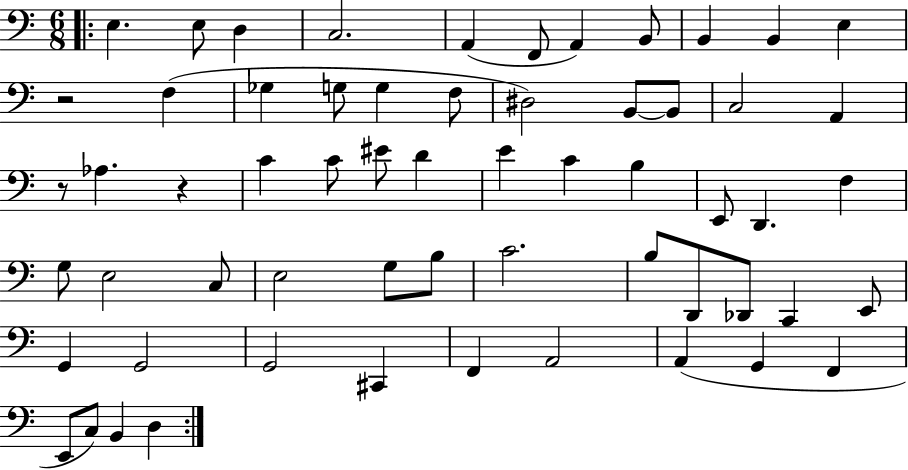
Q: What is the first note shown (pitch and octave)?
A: E3